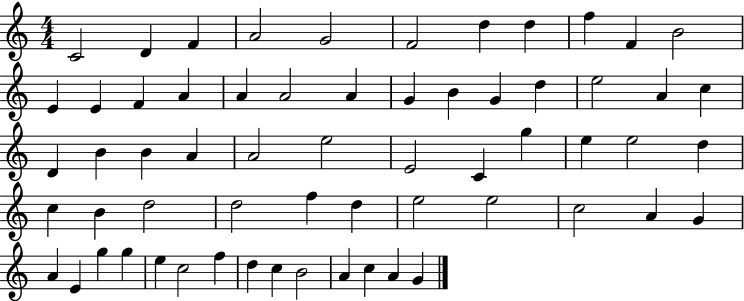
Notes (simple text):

C4/h D4/q F4/q A4/h G4/h F4/h D5/q D5/q F5/q F4/q B4/h E4/q E4/q F4/q A4/q A4/q A4/h A4/q G4/q B4/q G4/q D5/q E5/h A4/q C5/q D4/q B4/q B4/q A4/q A4/h E5/h E4/h C4/q G5/q E5/q E5/h D5/q C5/q B4/q D5/h D5/h F5/q D5/q E5/h E5/h C5/h A4/q G4/q A4/q E4/q G5/q G5/q E5/q C5/h F5/q D5/q C5/q B4/h A4/q C5/q A4/q G4/q